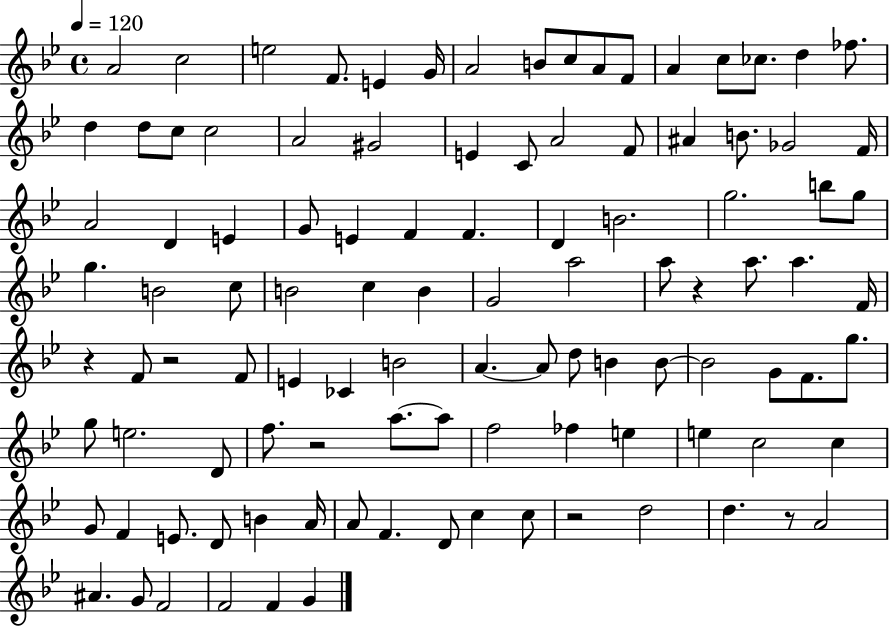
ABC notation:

X:1
T:
M:C
L:1/8
Q:1/4=120
K:Bb
A4 c4 | =e4 F3/2 =E2 G/2 | A4 =B c A F | A2 c _c3/2 d2 _f3/2 |
d2 d c c4 | A4 ^G4 | =E2 C A4 F | ^A2 =B3/2 _G4 F/2 |
A4 D2 =E2 | G =E2 F2 F3 | D2 =B6 | g6 =b g |
g3 =B4 c | =B4 c2 =B2 | G4 a4 | a z2 a3/2 a3 F/2 |
z2 F z4 F | =E2 _C2 =B4 | A3- A d =B2 =B- | =B4 G F3/2 g3/2 |
g =e6 D | f3/2 z4 a3/2- a | f4 _f2 =e2 | =e2 c4 c2 |
G F2 =E3/2 D =B2 A/2 | A F3 D c2 c | z4 d4 | d3 z A4 |
^A3 G F4 | F4 F2 G2 |]